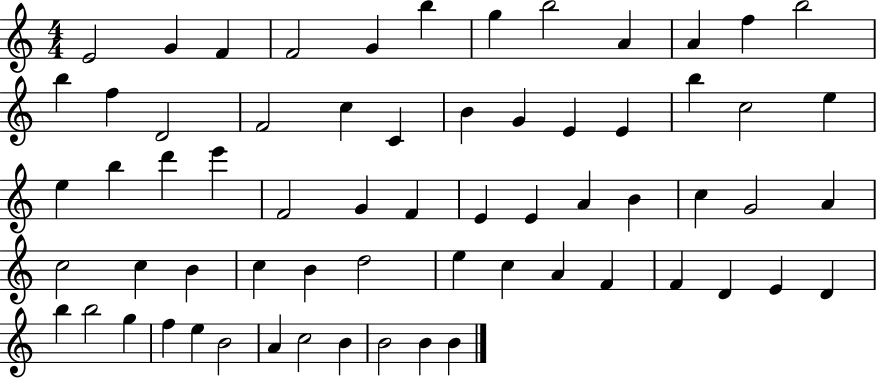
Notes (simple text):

E4/h G4/q F4/q F4/h G4/q B5/q G5/q B5/h A4/q A4/q F5/q B5/h B5/q F5/q D4/h F4/h C5/q C4/q B4/q G4/q E4/q E4/q B5/q C5/h E5/q E5/q B5/q D6/q E6/q F4/h G4/q F4/q E4/q E4/q A4/q B4/q C5/q G4/h A4/q C5/h C5/q B4/q C5/q B4/q D5/h E5/q C5/q A4/q F4/q F4/q D4/q E4/q D4/q B5/q B5/h G5/q F5/q E5/q B4/h A4/q C5/h B4/q B4/h B4/q B4/q